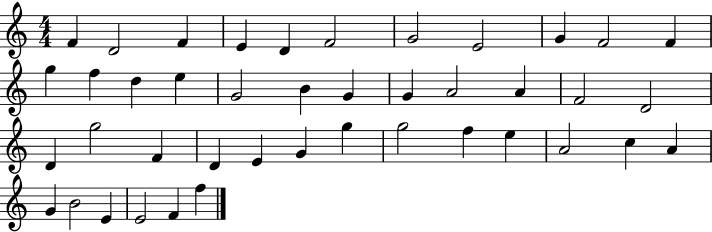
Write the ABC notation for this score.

X:1
T:
M:4/4
L:1/8
K:C
F2 D4 F2 | E2 D2 F4 | G4 E4 | G2 F4 F2 |
g2 f2 d2 e2 | G4 B2 G2 | G2 A4 A2 | F4 D4 |
D2 g4 F2 | D2 E2 G2 g2 | g4 f2 e2 | A4 c2 A2 |
G2 B4 E2 | E4 F2 f2 |]